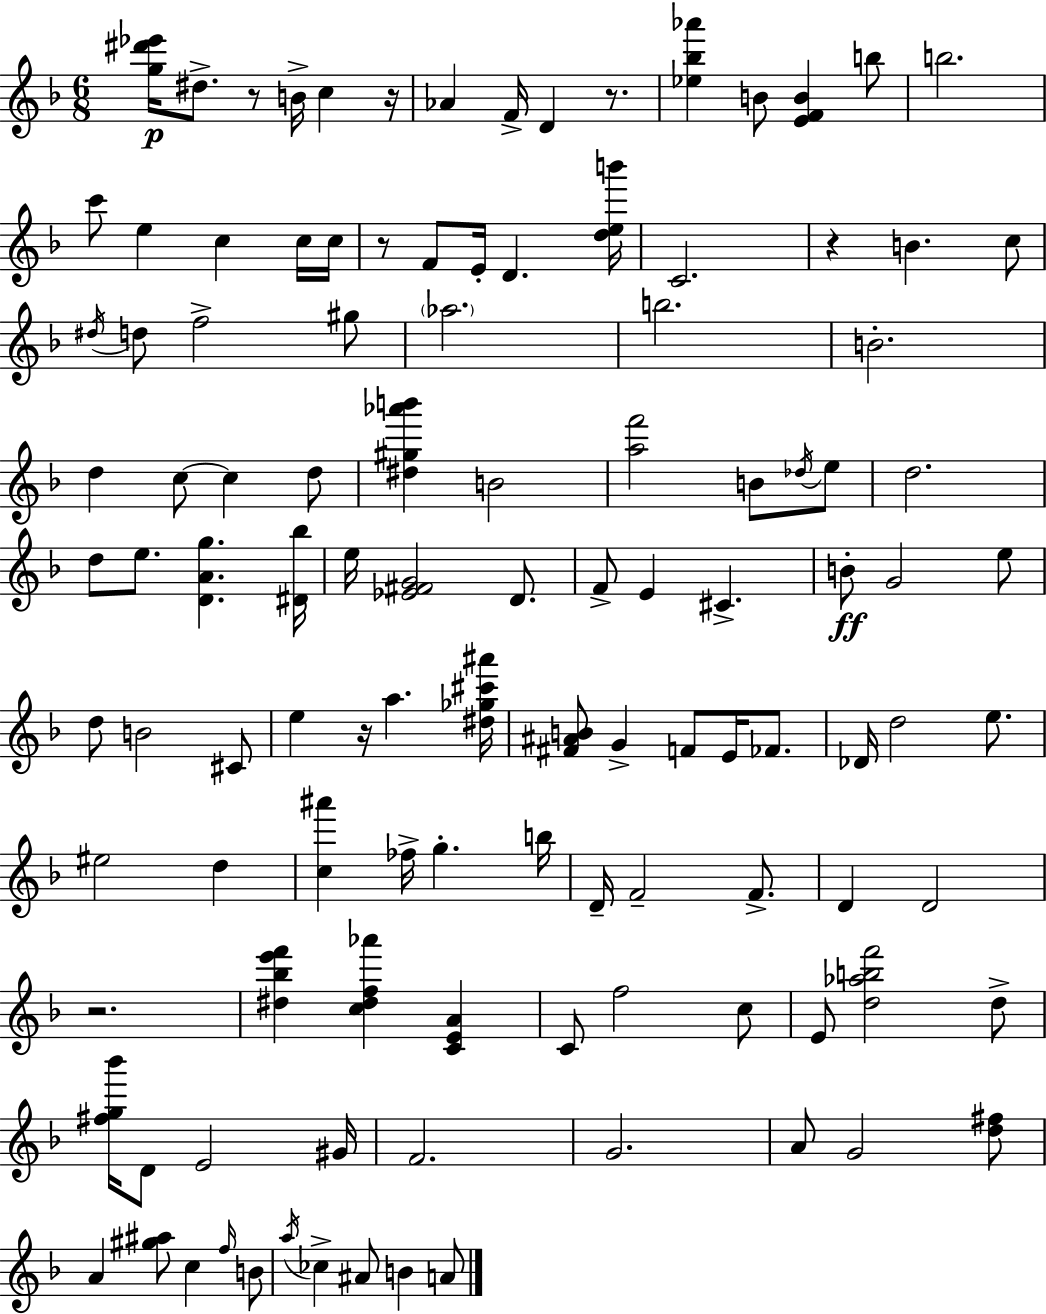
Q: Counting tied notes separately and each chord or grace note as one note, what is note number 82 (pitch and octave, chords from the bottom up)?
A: [C5,D#5,F5,Ab6]